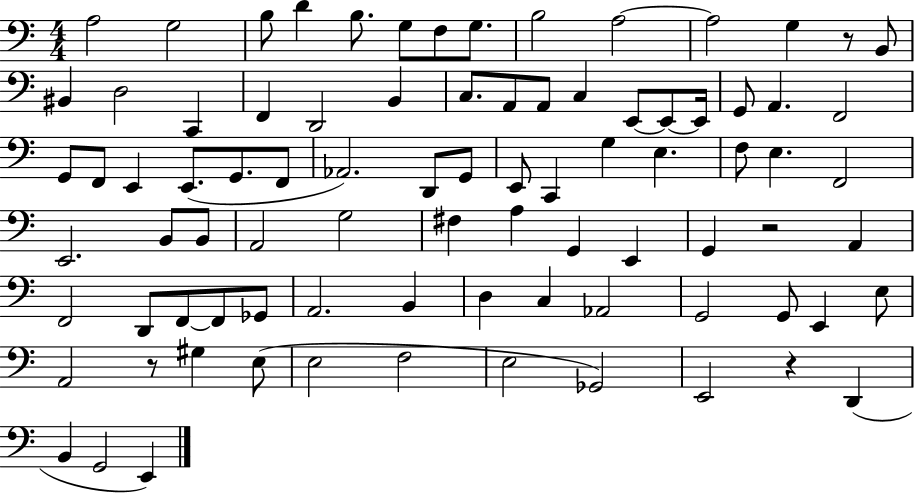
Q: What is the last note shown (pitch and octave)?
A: E2